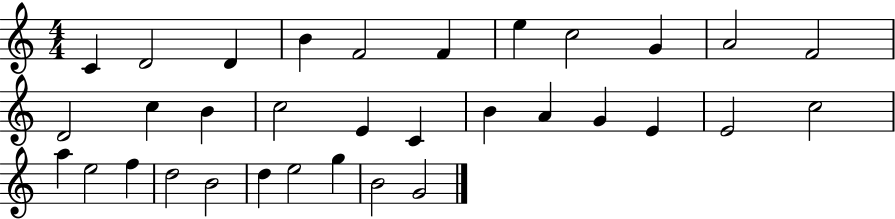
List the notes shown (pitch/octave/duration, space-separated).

C4/q D4/h D4/q B4/q F4/h F4/q E5/q C5/h G4/q A4/h F4/h D4/h C5/q B4/q C5/h E4/q C4/q B4/q A4/q G4/q E4/q E4/h C5/h A5/q E5/h F5/q D5/h B4/h D5/q E5/h G5/q B4/h G4/h